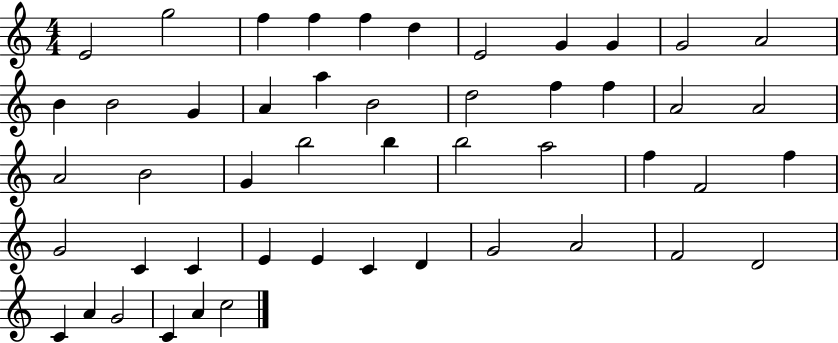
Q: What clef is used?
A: treble